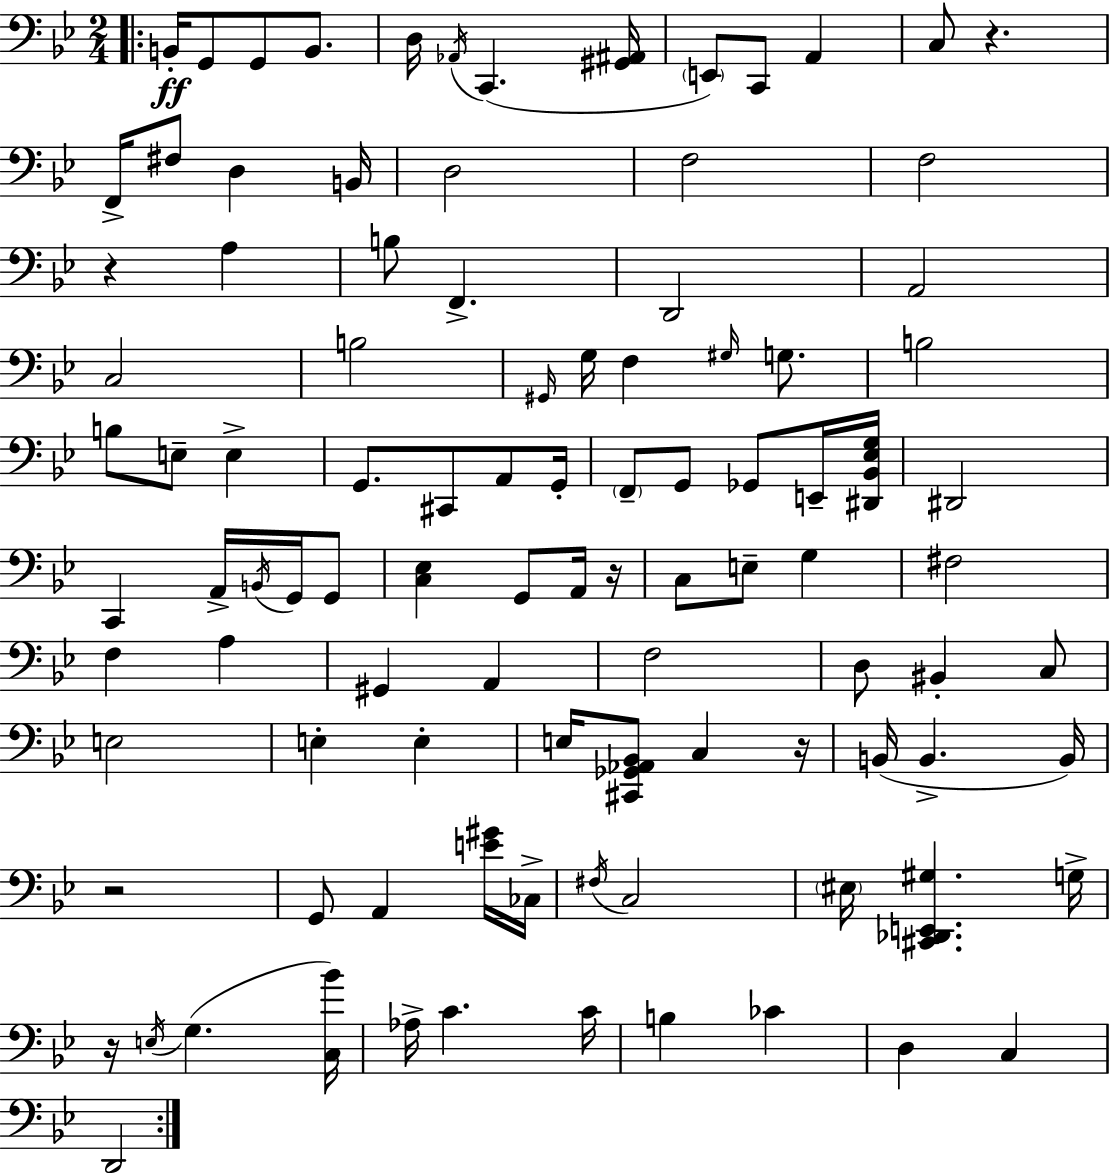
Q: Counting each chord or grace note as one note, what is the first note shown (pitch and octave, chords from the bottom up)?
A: B2